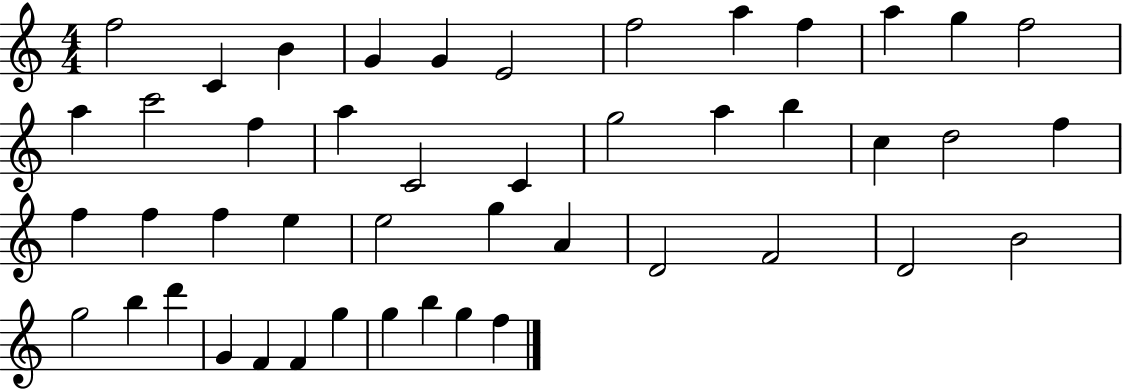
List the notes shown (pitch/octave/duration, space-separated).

F5/h C4/q B4/q G4/q G4/q E4/h F5/h A5/q F5/q A5/q G5/q F5/h A5/q C6/h F5/q A5/q C4/h C4/q G5/h A5/q B5/q C5/q D5/h F5/q F5/q F5/q F5/q E5/q E5/h G5/q A4/q D4/h F4/h D4/h B4/h G5/h B5/q D6/q G4/q F4/q F4/q G5/q G5/q B5/q G5/q F5/q